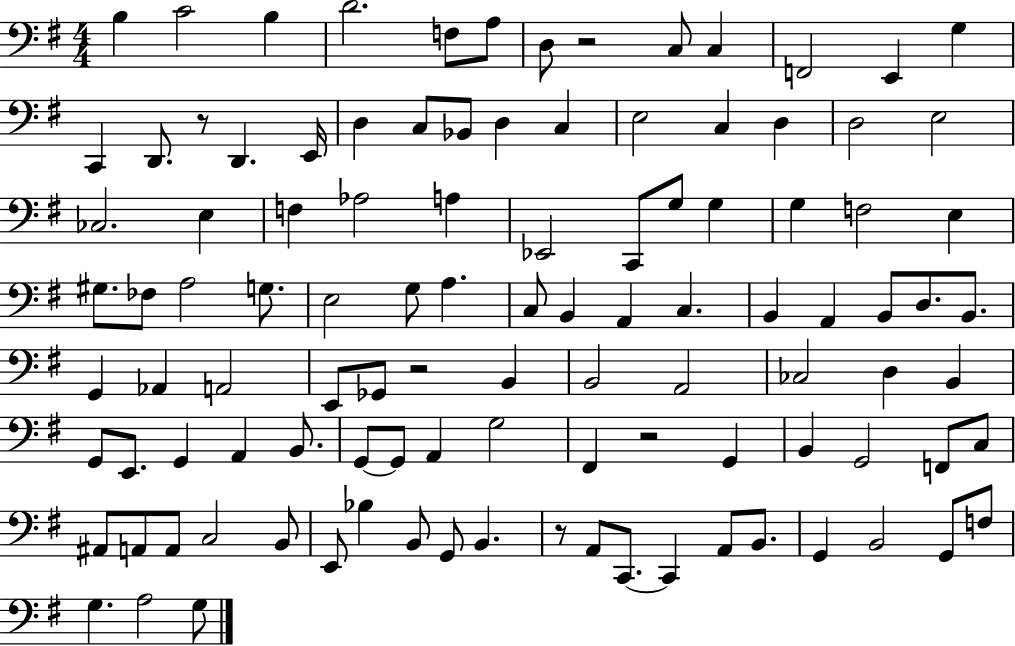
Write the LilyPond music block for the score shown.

{
  \clef bass
  \numericTimeSignature
  \time 4/4
  \key g \major
  b4 c'2 b4 | d'2. f8 a8 | d8 r2 c8 c4 | f,2 e,4 g4 | \break c,4 d,8. r8 d,4. e,16 | d4 c8 bes,8 d4 c4 | e2 c4 d4 | d2 e2 | \break ces2. e4 | f4 aes2 a4 | ees,2 c,8 g8 g4 | g4 f2 e4 | \break gis8. fes8 a2 g8. | e2 g8 a4. | c8 b,4 a,4 c4. | b,4 a,4 b,8 d8. b,8. | \break g,4 aes,4 a,2 | e,8 ges,8 r2 b,4 | b,2 a,2 | ces2 d4 b,4 | \break g,8 e,8. g,4 a,4 b,8. | g,8~ g,8 a,4 g2 | fis,4 r2 g,4 | b,4 g,2 f,8 c8 | \break ais,8 a,8 a,8 c2 b,8 | e,8 bes4 b,8 g,8 b,4. | r8 a,8 c,8.~ c,4 a,8 b,8. | g,4 b,2 g,8 f8 | \break g4. a2 g8 | \bar "|."
}